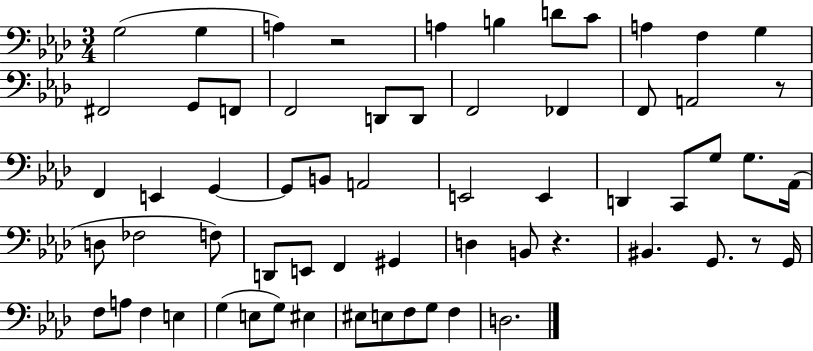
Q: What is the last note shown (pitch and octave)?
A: D3